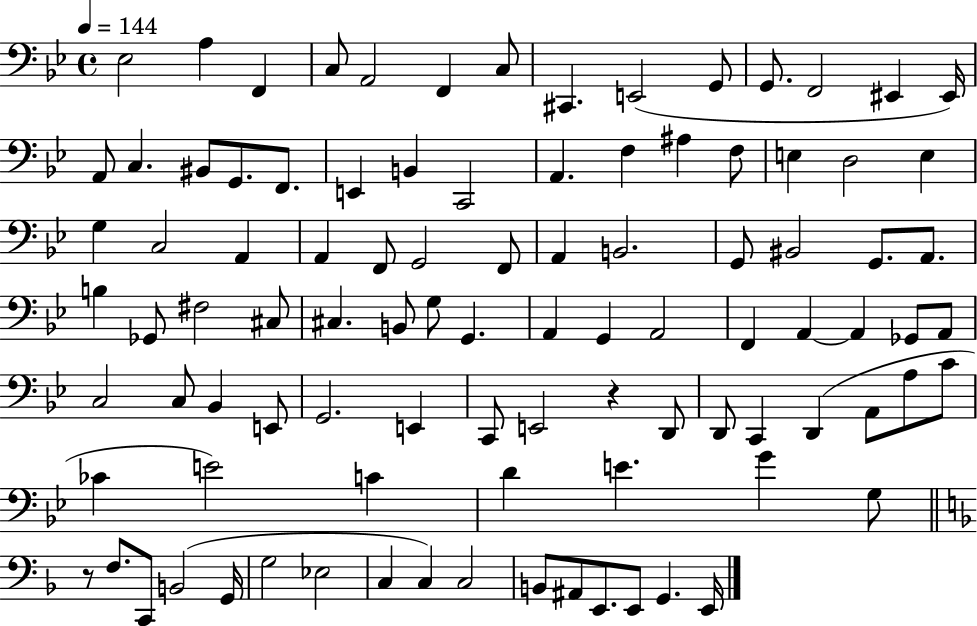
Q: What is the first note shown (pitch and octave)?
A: Eb3